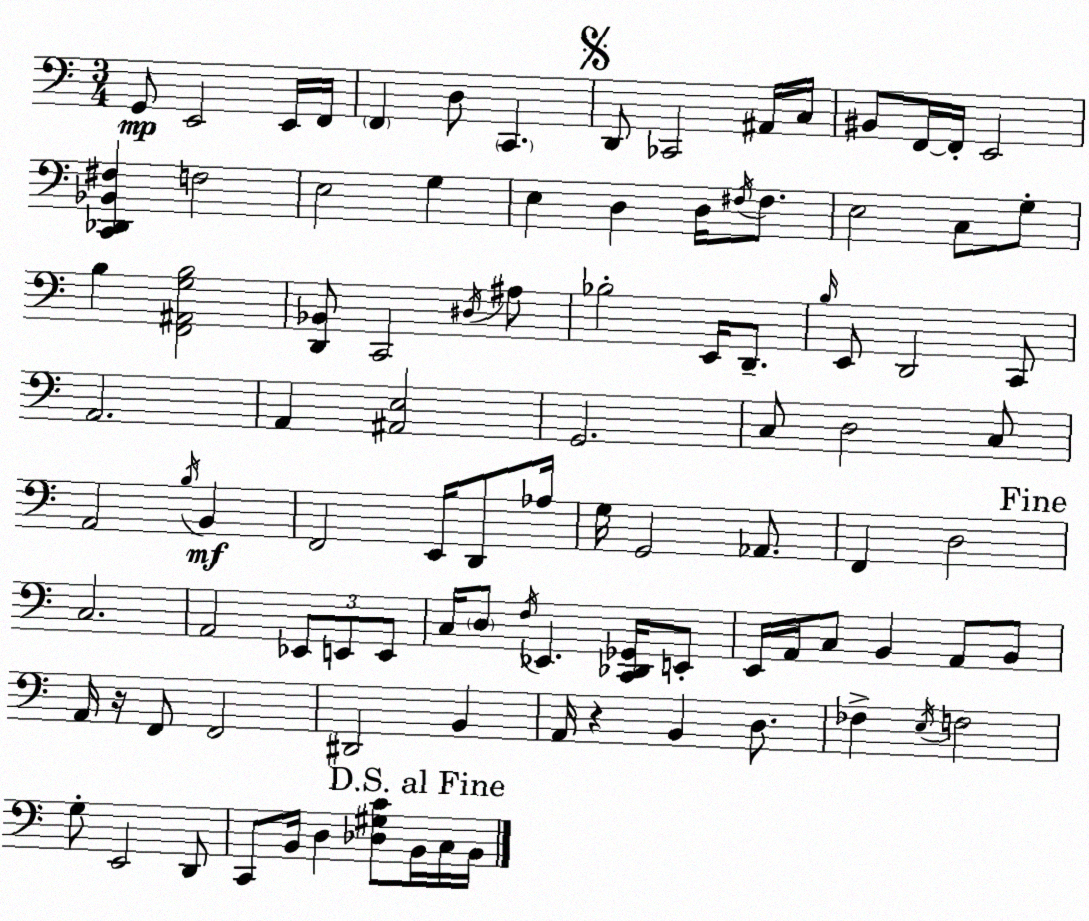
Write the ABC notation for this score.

X:1
T:
M:3/4
L:1/8
K:Am clef=bass
!mp!G,, E,,4 E,,/2 F,,/2 | F,,2 D, C,,3 !segno!| D,, _C,,4 ^A,,/2 =C,/2 | ^B,, F,,/2- .F,,/2 E,,4 |
[C,,_D,,_B,,^F,]2 =F,4 | E,4 G,2 | E,2 D,2 D,/2 {/^F,/2} ^F,3/2 | E,4 C, .G, |
B,2 [F,,^A,,G,B,]4 | [D,,_B,,] C,,4 {/^D,/2} ^A, | ._B,4 E,,/2 !tenuto!D,,3/2 | {B,/2} E,, D,,4 C,, |
A,,6 | A,,2 [^A,,E,]4 | G,,6 | C, D,4 C, |
A,,4 {/B,/2} !mf!B,,2 | F,,4 E,,/2 D,, _A,/2 | G,/2 G,,4 _A,,3/2 | F,,2 D,4 "^Fine"|
C,6 | A,,4 (3_E,, =E,, =E,, | C,/2 D, {/F,/2} _E,,3 [C,,_D,,_G,,]/2 .=E,, | E,,/2 A,,/2 C, B,,2 A,, B,, |
A,,/2 z/2 F,, F,,4 | ^D,,4 B,,2 | A,,/2 z2 B,,2 D,3/2 | !accent!_F,2 {/E,/2} =F,4 |
.G, E,,4 D,, | C,, B,,/2 D,2 [_D,^G,C] B,,/2 C,/2 B,,/2 "^D.S. al Fine"|]